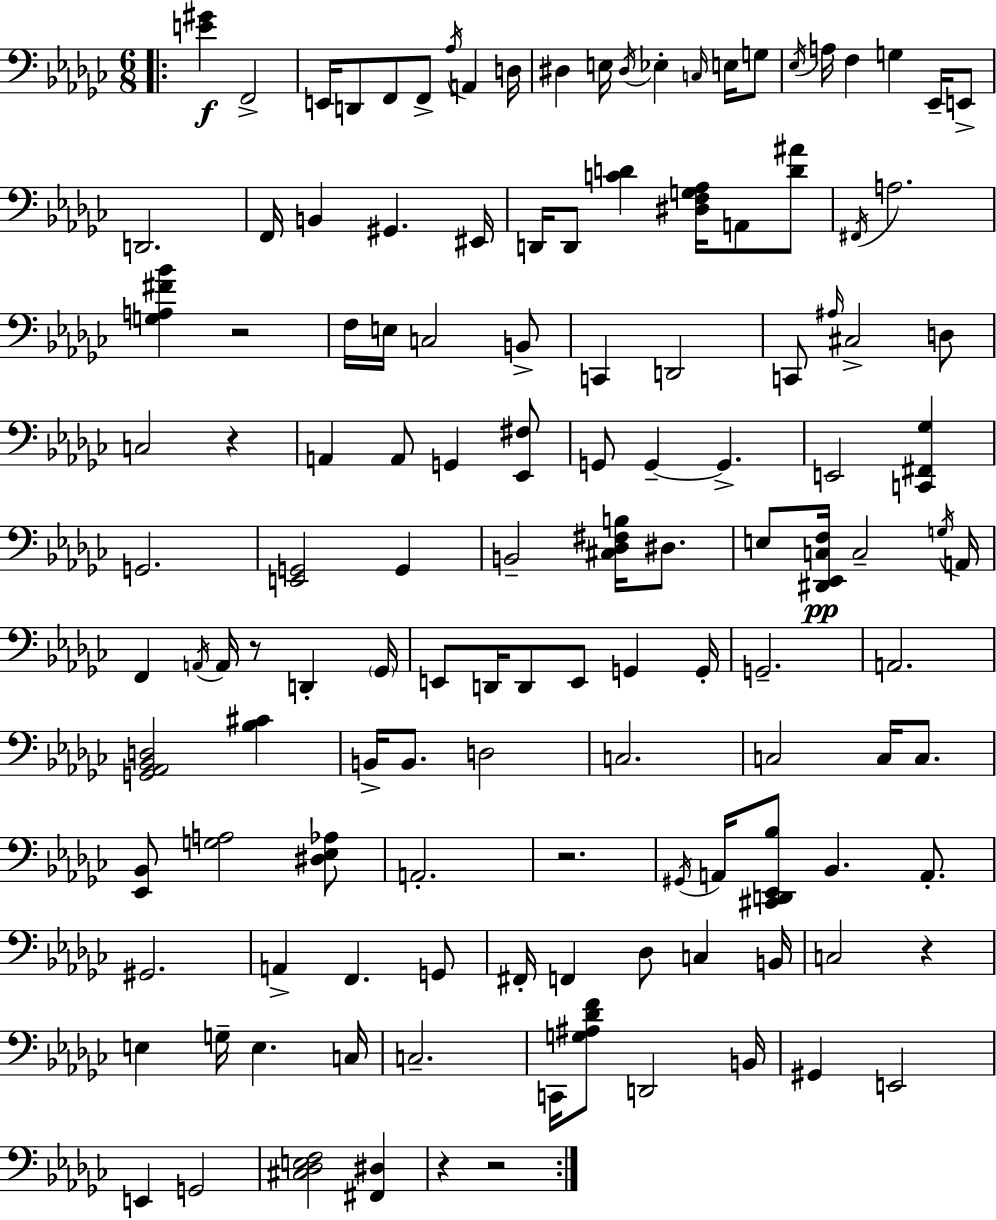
[E4,G#4]/q F2/h E2/s D2/e F2/e F2/e {Ab3/s} A2/q D3/s D#3/q E3/s {D#3/s} Eb3/q {C3/s} E3/s G3/e {Eb3/s} A3/s F3/q G3/q Eb2/s E2/e D2/h. F2/s B2/q G#2/q. E#2/s D2/s D2/e [C4,D4]/q [D#3,F3,G3,Ab3]/s A2/e [D4,A#4]/e {F#2/s} A3/h. [G3,A3,F#4,Bb4]/q R/h F3/s E3/s C3/h B2/e C2/q D2/h C2/e {A#3/s} C#3/h D3/e C3/h R/q A2/q A2/e G2/q [Eb2,F#3]/e G2/e G2/q G2/q. E2/h [C2,F#2,Gb3]/q G2/h. [E2,G2]/h G2/q B2/h [C#3,Db3,F#3,B3]/s D#3/e. E3/e [D#2,Eb2,C3,F3]/s C3/h {G3/s} A2/s F2/q {A2/s} A2/s R/e D2/q Gb2/s E2/e D2/s D2/e E2/e G2/q G2/s G2/h. A2/h. [G2,Ab2,Bb2,D3]/h [Bb3,C#4]/q B2/s B2/e. D3/h C3/h. C3/h C3/s C3/e. [Eb2,Bb2]/e [G3,A3]/h [D#3,Eb3,Ab3]/e A2/h. R/h. {G#2/s} A2/s [C#2,D2,Eb2,Bb3]/e Bb2/q. A2/e. G#2/h. A2/q F2/q. G2/e F#2/s F2/q Db3/e C3/q B2/s C3/h R/q E3/q G3/s E3/q. C3/s C3/h. C2/s [G3,A#3,Db4,F4]/e D2/h B2/s G#2/q E2/h E2/q G2/h [C#3,Db3,E3,F3]/h [F#2,D#3]/q R/q R/h